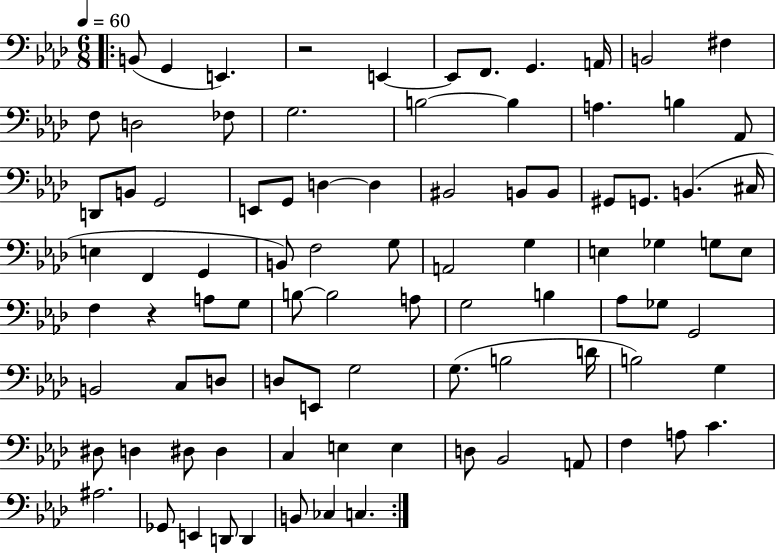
B2/e G2/q E2/q. R/h E2/q E2/e F2/e. G2/q. A2/s B2/h F#3/q F3/e D3/h Fb3/e G3/h. B3/h B3/q A3/q. B3/q Ab2/e D2/e B2/e G2/h E2/e G2/e D3/q D3/q B#2/h B2/e B2/e G#2/e G2/e. B2/q. C#3/s E3/q F2/q G2/q B2/e F3/h G3/e A2/h G3/q E3/q Gb3/q G3/e E3/e F3/q R/q A3/e G3/e B3/e B3/h A3/e G3/h B3/q Ab3/e Gb3/e G2/h B2/h C3/e D3/e D3/e E2/e G3/h G3/e. B3/h D4/s B3/h G3/q D#3/e D3/q D#3/e D#3/q C3/q E3/q E3/q D3/e Bb2/h A2/e F3/q A3/e C4/q. A#3/h. Gb2/e E2/q D2/e D2/q B2/e Cb3/q C3/q.